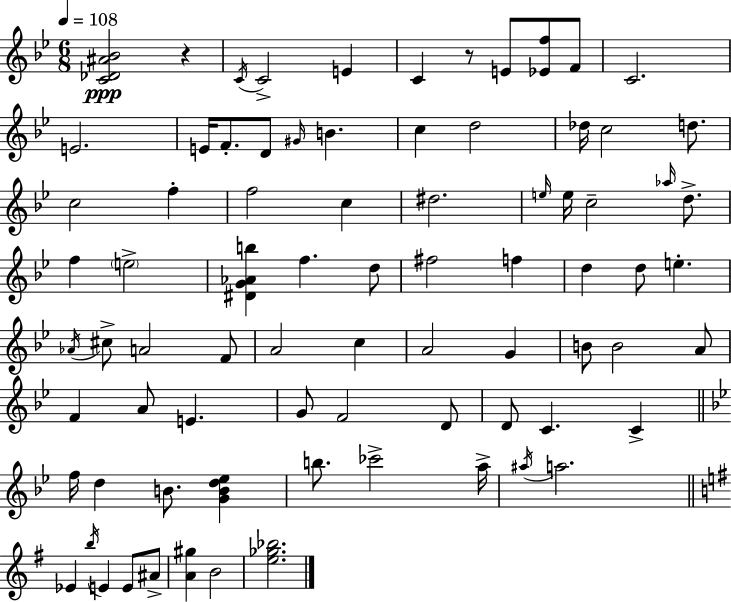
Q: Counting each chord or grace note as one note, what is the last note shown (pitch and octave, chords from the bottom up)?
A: [E5,Gb5,Bb5]